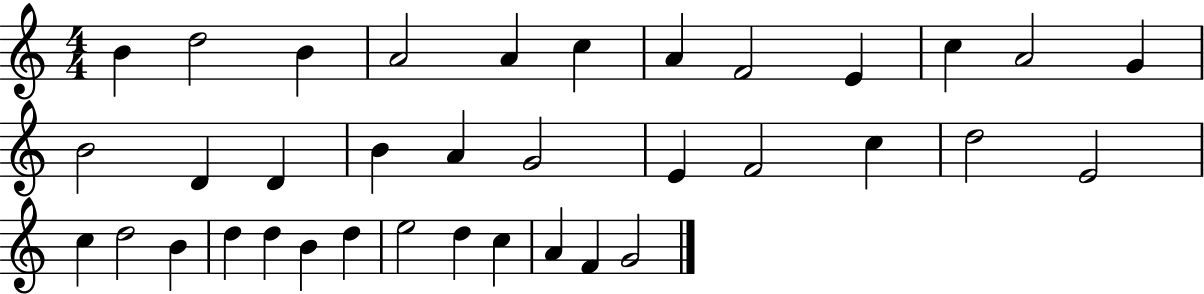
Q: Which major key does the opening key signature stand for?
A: C major